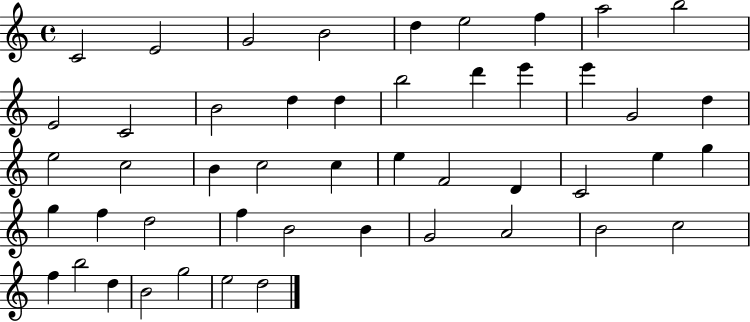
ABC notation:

X:1
T:
M:C
L:1/8
K:C
C4 E4 | G4 B4 | d2 e4 f2 | a4 b4 |
E4 C4 | B4 d2 d2 | b4 d'2 e'2 | e'2 G4 d2 |
e4 c4 | B2 c4 c2 | e2 F4 D2 | C4 e2 g2 |
g2 f2 d4 | f2 B4 B2 | G4 A4 | B4 c4 |
f2 b4 d2 | B4 g4 | e4 d4 |]